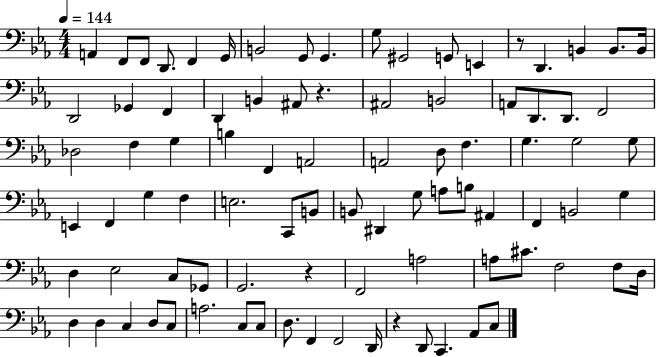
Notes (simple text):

A2/q F2/e F2/e D2/e. F2/q G2/s B2/h G2/e G2/q. G3/e G#2/h G2/e E2/q R/e D2/q. B2/q B2/e. B2/s D2/h Gb2/q F2/q D2/q B2/q A#2/e R/q. A#2/h B2/h A2/e D2/e. D2/e. F2/h Db3/h F3/q G3/q B3/q F2/q A2/h A2/h D3/e F3/q. G3/q. G3/h G3/e E2/q F2/q G3/q F3/q E3/h. C2/e B2/e B2/e D#2/q G3/e A3/e B3/e A#2/q F2/q B2/h G3/q D3/q Eb3/h C3/e Gb2/e G2/h. R/q F2/h A3/h A3/e C#4/e. F3/h F3/e D3/s D3/q D3/q C3/q D3/e C3/e A3/h. C3/e C3/e D3/e. F2/q F2/h D2/s R/q D2/e C2/q. Ab2/e C3/e